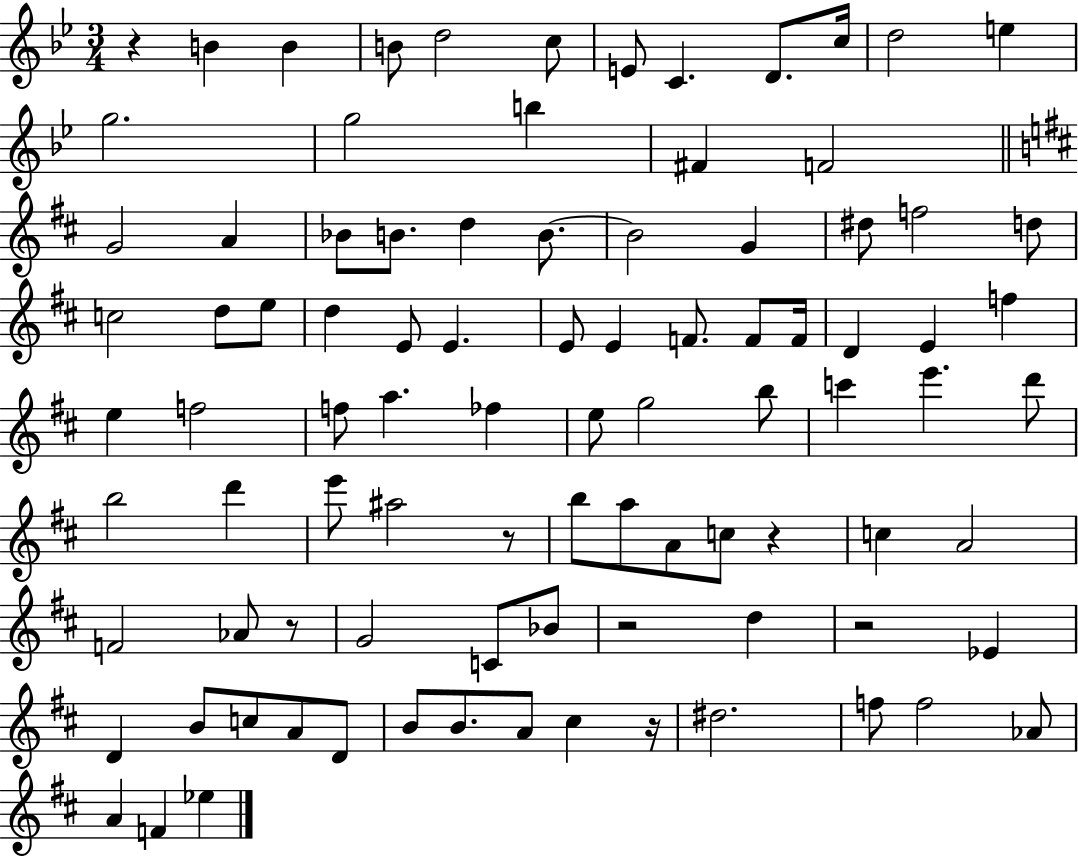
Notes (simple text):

R/q B4/q B4/q B4/e D5/h C5/e E4/e C4/q. D4/e. C5/s D5/h E5/q G5/h. G5/h B5/q F#4/q F4/h G4/h A4/q Bb4/e B4/e. D5/q B4/e. B4/h G4/q D#5/e F5/h D5/e C5/h D5/e E5/e D5/q E4/e E4/q. E4/e E4/q F4/e. F4/e F4/s D4/q E4/q F5/q E5/q F5/h F5/e A5/q. Fb5/q E5/e G5/h B5/e C6/q E6/q. D6/e B5/h D6/q E6/e A#5/h R/e B5/e A5/e A4/e C5/e R/q C5/q A4/h F4/h Ab4/e R/e G4/h C4/e Bb4/e R/h D5/q R/h Eb4/q D4/q B4/e C5/e A4/e D4/e B4/e B4/e. A4/e C#5/q R/s D#5/h. F5/e F5/h Ab4/e A4/q F4/q Eb5/q